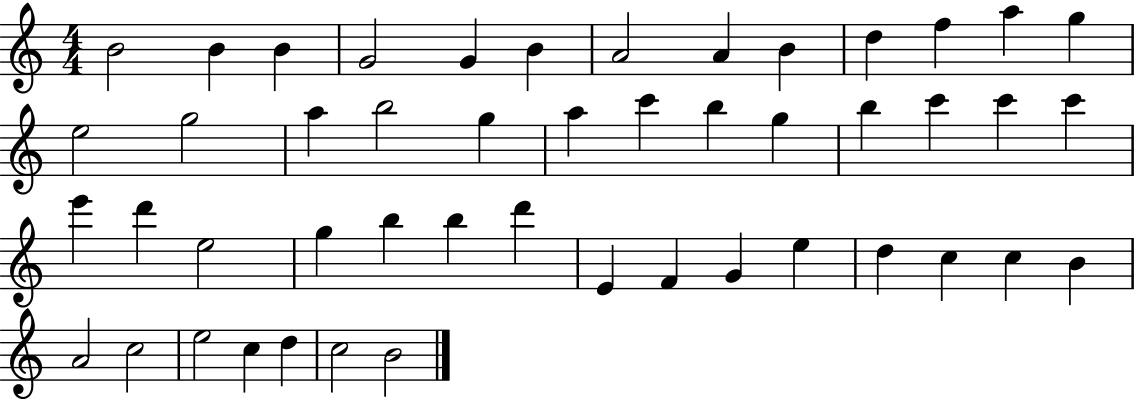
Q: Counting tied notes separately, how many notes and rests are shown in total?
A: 48